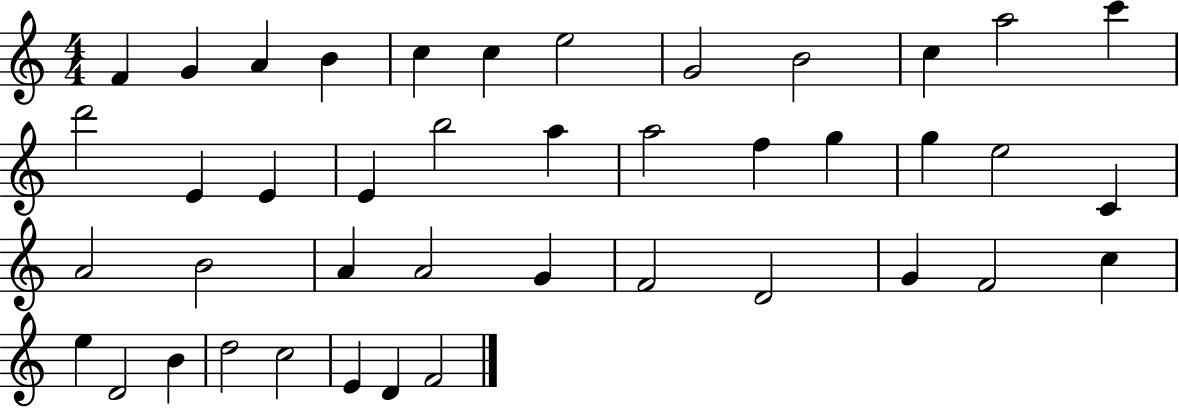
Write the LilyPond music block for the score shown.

{
  \clef treble
  \numericTimeSignature
  \time 4/4
  \key c \major
  f'4 g'4 a'4 b'4 | c''4 c''4 e''2 | g'2 b'2 | c''4 a''2 c'''4 | \break d'''2 e'4 e'4 | e'4 b''2 a''4 | a''2 f''4 g''4 | g''4 e''2 c'4 | \break a'2 b'2 | a'4 a'2 g'4 | f'2 d'2 | g'4 f'2 c''4 | \break e''4 d'2 b'4 | d''2 c''2 | e'4 d'4 f'2 | \bar "|."
}